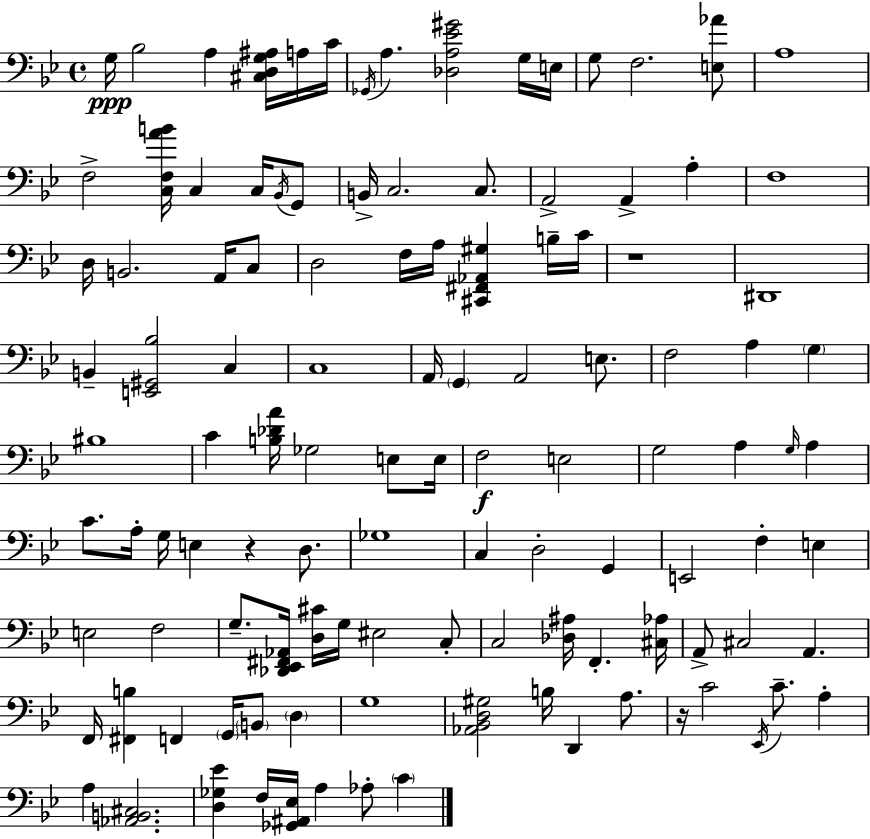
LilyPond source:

{
  \clef bass
  \time 4/4
  \defaultTimeSignature
  \key g \minor
  g16\ppp bes2 a4 <cis d g ais>16 a16 c'16 | \acciaccatura { ges,16 } a4. <des a ees' gis'>2 g16 e16 | g8 f2. <e aes'>8 | a1 | \break f2-> <c f a' b'>16 c4 c16 \acciaccatura { bes,16 } g,8 | b,16-> c2. c8. | a,2-> a,4-> a4-. | f1 | \break d16 b,2. a,16 c8 | d2 f16 a16 <cis, fis, aes, gis>4 b16-- c'16 | r1 | dis,1 | \break b,4-- <e, gis, bes>2 c4 | c1 | a,16 \parenthesize g,4 a,2 e8. | f2 a4 \parenthesize g4 | \break bis1 | c'4 <b des' a'>16 ges2 e8 e16 | f2\f e2 | g2 a4 \grace { g16 } a4 | \break c'8. a16-. g16 e4 r4 d8. | ges1 | c4 d2-. g,4 | e,2 f4-. e4 | \break e2 f2 | g8.-- <des, ees, fis, aes,>16 <d cis'>16 g16 eis2 c8-. | c2 <des ais>16 f,4.-. <cis aes>16 | a,8-> cis2 a,4. | \break f,16 <fis, b>4 f,4 \parenthesize g,16 \parenthesize b,8 \parenthesize d4 | g1 | <aes, bes, d gis>2 b16 d,4 a8. | r16 c'2 \acciaccatura { ees,16 } c'8.-- a4-. | \break a4 <aes, b, cis>2. | <d ges ees'>4 f16 <ges, ais, ees>16 a4 aes8-. \parenthesize c'4 | \bar "|."
}